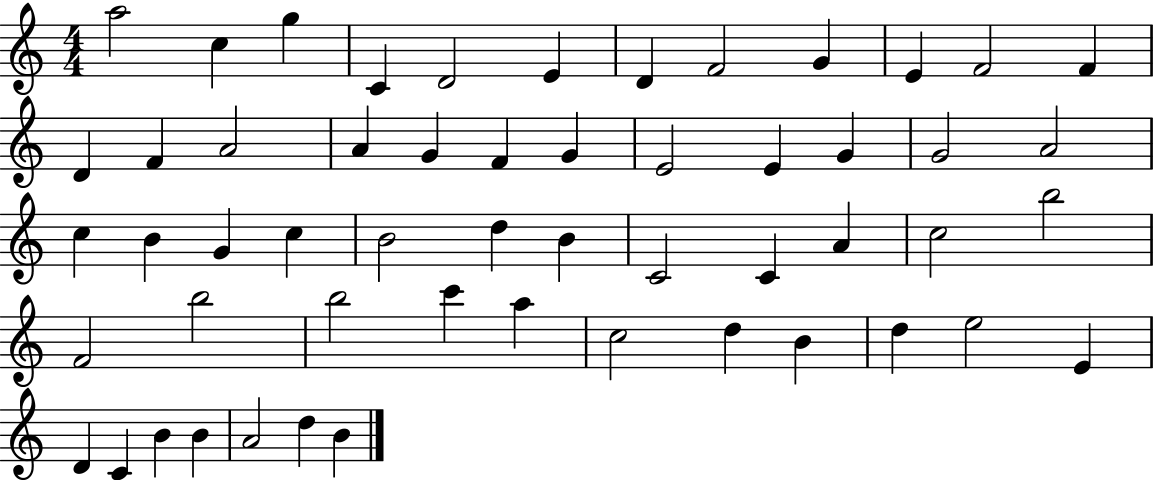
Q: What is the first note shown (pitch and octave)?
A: A5